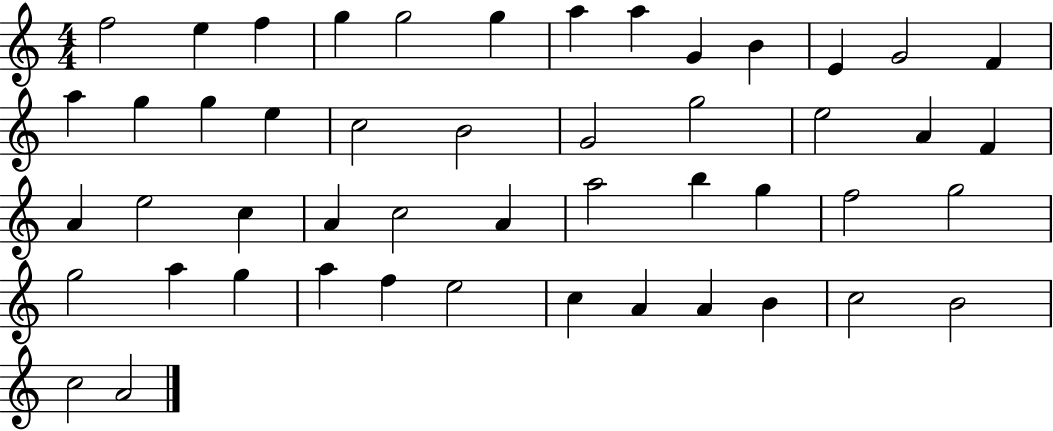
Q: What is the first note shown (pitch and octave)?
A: F5